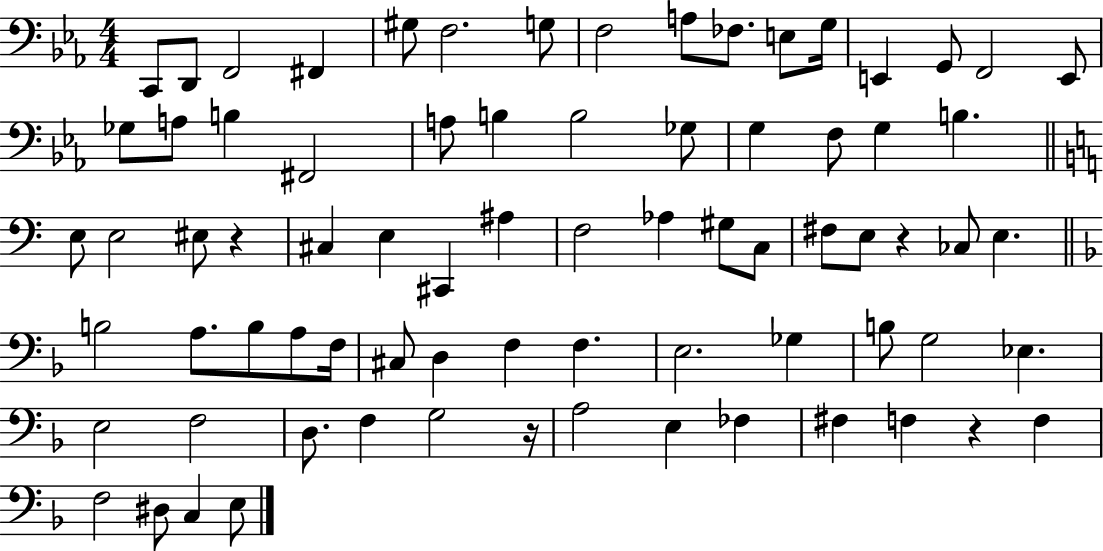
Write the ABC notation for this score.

X:1
T:
M:4/4
L:1/8
K:Eb clef=bass
C,, D,, F,,4 ^F,,2 | ^G, F,6 =G, | F,4 =A, _F,3/2 =E, G,/2 | =E,,2 G,, F,,4 =E,, |
_G, =A, =B,2 ^F,,4 | =A, =B,2 =B,4 _G, | G,2 F, G,2 =B,3 ||
K:C clef=bass
E, E,4 ^E, z2 | ^C,2 E,2 ^C,,2 ^A,2 | F,4 _A,2 ^G, C, | ^F, E, z2 _C, E,3 ||
K:Dm clef=bass
=B,4 A,3/2 =B, A, F,/2 | ^C, D,2 F,2 F,3 | E,6 _G,2 | =B, G,4 _E,3 |
E,4 F,4 | D,3/2 F,2 G,4 z/2 | A,4 E,2 _F,2 | ^F,2 =F,2 z2 =F,2 |
F,4 ^D, C,2 E, |]